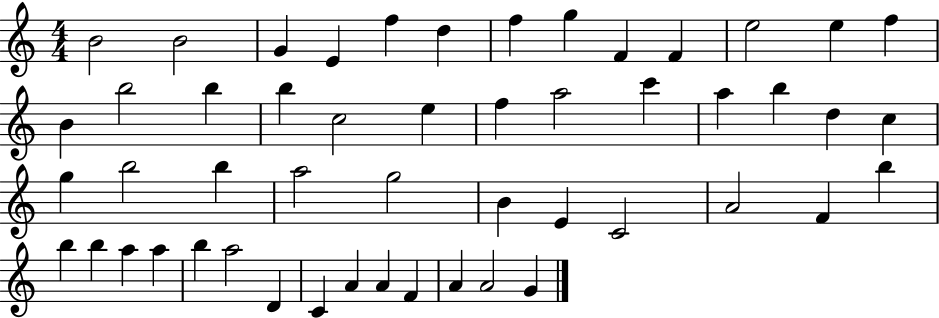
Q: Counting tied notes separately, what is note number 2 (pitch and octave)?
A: B4